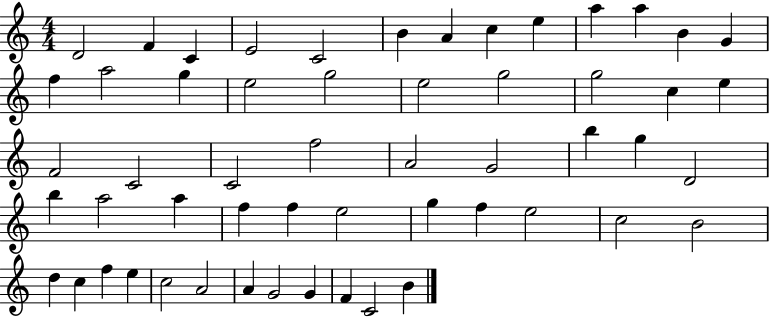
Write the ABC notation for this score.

X:1
T:
M:4/4
L:1/8
K:C
D4 F2 C2 | E4 C4 | B2 A2 c2 e2 | a2 a2 B2 G2 |
f2 a4 g2 | e4 g4 | e4 g4 | g4 c2 e2 |
F4 C4 | C4 f4 | A4 G4 | b2 g2 D4 |
b2 a4 a2 | f2 f2 e4 | g2 f2 e4 | c4 B4 |
d2 c2 f2 e2 | c4 A4 | A2 G4 G2 | F2 C4 B2 |]